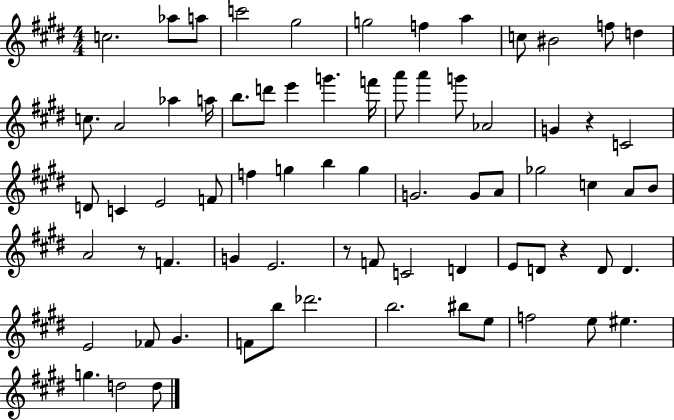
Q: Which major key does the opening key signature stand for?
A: E major